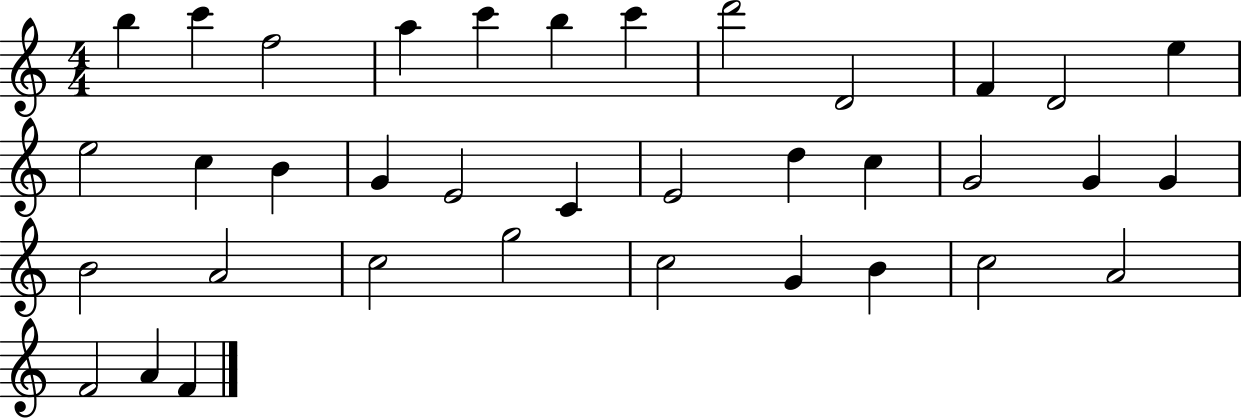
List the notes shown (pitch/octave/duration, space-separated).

B5/q C6/q F5/h A5/q C6/q B5/q C6/q D6/h D4/h F4/q D4/h E5/q E5/h C5/q B4/q G4/q E4/h C4/q E4/h D5/q C5/q G4/h G4/q G4/q B4/h A4/h C5/h G5/h C5/h G4/q B4/q C5/h A4/h F4/h A4/q F4/q